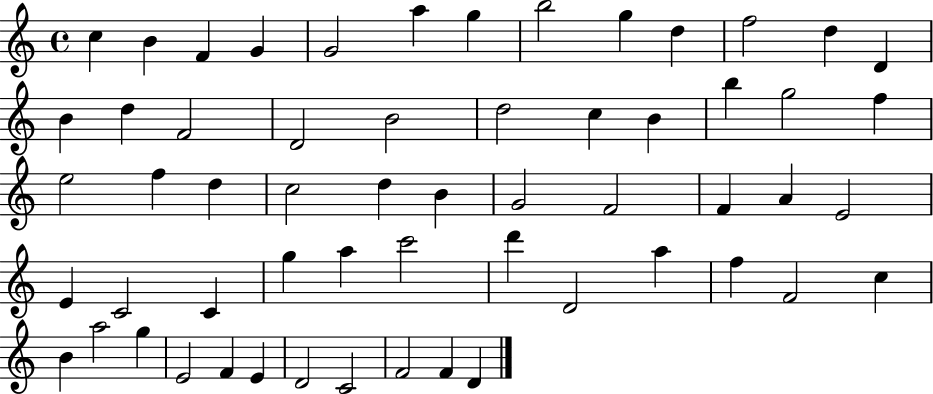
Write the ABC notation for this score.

X:1
T:
M:C
L:1/8
K:C
c2 B2 F2 G2 | G4 a2 g2 | b4 g2 d2 | f4 d2 D2 |
B2 d2 F4 | D4 B4 | d4 c2 B2 | b2 g4 f2 |
e4 f2 d2 | c4 d2 B2 | G4 F4 | F2 A2 E4 |
E2 C4 C2 | g2 a2 c'4 | d'2 D4 a2 | f2 F4 c2 |
B2 a4 g2 | E4 F2 E2 | D4 C4 | F4 F2 D2 |]